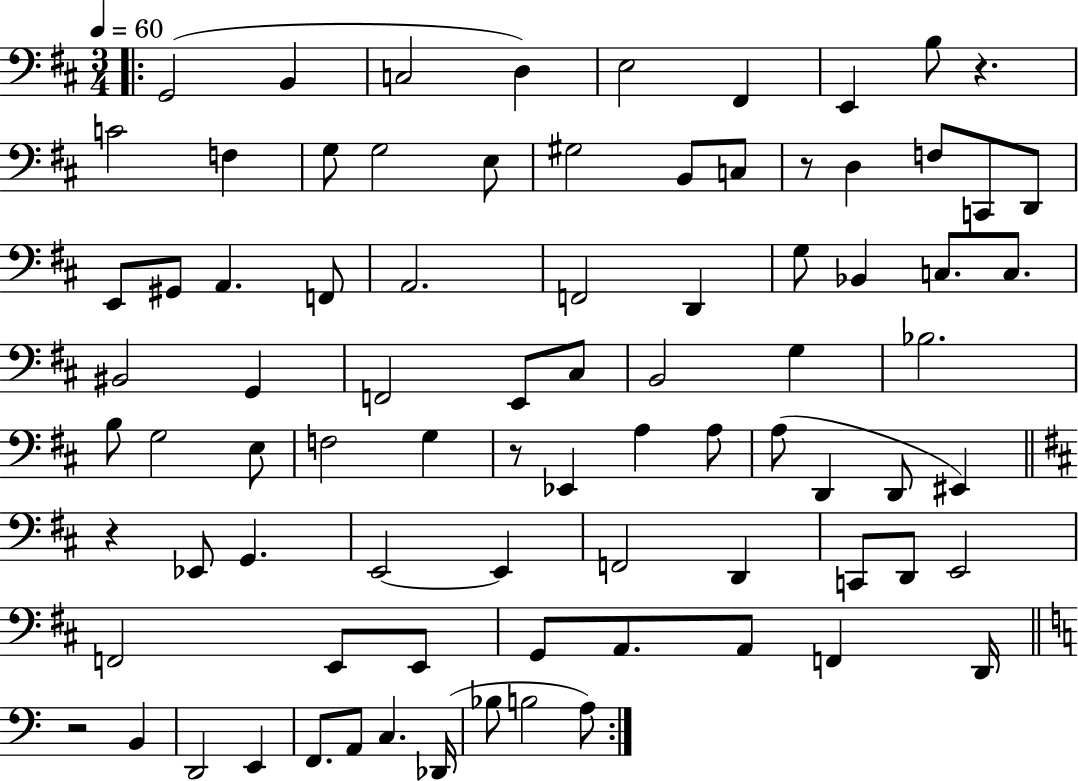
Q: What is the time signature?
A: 3/4